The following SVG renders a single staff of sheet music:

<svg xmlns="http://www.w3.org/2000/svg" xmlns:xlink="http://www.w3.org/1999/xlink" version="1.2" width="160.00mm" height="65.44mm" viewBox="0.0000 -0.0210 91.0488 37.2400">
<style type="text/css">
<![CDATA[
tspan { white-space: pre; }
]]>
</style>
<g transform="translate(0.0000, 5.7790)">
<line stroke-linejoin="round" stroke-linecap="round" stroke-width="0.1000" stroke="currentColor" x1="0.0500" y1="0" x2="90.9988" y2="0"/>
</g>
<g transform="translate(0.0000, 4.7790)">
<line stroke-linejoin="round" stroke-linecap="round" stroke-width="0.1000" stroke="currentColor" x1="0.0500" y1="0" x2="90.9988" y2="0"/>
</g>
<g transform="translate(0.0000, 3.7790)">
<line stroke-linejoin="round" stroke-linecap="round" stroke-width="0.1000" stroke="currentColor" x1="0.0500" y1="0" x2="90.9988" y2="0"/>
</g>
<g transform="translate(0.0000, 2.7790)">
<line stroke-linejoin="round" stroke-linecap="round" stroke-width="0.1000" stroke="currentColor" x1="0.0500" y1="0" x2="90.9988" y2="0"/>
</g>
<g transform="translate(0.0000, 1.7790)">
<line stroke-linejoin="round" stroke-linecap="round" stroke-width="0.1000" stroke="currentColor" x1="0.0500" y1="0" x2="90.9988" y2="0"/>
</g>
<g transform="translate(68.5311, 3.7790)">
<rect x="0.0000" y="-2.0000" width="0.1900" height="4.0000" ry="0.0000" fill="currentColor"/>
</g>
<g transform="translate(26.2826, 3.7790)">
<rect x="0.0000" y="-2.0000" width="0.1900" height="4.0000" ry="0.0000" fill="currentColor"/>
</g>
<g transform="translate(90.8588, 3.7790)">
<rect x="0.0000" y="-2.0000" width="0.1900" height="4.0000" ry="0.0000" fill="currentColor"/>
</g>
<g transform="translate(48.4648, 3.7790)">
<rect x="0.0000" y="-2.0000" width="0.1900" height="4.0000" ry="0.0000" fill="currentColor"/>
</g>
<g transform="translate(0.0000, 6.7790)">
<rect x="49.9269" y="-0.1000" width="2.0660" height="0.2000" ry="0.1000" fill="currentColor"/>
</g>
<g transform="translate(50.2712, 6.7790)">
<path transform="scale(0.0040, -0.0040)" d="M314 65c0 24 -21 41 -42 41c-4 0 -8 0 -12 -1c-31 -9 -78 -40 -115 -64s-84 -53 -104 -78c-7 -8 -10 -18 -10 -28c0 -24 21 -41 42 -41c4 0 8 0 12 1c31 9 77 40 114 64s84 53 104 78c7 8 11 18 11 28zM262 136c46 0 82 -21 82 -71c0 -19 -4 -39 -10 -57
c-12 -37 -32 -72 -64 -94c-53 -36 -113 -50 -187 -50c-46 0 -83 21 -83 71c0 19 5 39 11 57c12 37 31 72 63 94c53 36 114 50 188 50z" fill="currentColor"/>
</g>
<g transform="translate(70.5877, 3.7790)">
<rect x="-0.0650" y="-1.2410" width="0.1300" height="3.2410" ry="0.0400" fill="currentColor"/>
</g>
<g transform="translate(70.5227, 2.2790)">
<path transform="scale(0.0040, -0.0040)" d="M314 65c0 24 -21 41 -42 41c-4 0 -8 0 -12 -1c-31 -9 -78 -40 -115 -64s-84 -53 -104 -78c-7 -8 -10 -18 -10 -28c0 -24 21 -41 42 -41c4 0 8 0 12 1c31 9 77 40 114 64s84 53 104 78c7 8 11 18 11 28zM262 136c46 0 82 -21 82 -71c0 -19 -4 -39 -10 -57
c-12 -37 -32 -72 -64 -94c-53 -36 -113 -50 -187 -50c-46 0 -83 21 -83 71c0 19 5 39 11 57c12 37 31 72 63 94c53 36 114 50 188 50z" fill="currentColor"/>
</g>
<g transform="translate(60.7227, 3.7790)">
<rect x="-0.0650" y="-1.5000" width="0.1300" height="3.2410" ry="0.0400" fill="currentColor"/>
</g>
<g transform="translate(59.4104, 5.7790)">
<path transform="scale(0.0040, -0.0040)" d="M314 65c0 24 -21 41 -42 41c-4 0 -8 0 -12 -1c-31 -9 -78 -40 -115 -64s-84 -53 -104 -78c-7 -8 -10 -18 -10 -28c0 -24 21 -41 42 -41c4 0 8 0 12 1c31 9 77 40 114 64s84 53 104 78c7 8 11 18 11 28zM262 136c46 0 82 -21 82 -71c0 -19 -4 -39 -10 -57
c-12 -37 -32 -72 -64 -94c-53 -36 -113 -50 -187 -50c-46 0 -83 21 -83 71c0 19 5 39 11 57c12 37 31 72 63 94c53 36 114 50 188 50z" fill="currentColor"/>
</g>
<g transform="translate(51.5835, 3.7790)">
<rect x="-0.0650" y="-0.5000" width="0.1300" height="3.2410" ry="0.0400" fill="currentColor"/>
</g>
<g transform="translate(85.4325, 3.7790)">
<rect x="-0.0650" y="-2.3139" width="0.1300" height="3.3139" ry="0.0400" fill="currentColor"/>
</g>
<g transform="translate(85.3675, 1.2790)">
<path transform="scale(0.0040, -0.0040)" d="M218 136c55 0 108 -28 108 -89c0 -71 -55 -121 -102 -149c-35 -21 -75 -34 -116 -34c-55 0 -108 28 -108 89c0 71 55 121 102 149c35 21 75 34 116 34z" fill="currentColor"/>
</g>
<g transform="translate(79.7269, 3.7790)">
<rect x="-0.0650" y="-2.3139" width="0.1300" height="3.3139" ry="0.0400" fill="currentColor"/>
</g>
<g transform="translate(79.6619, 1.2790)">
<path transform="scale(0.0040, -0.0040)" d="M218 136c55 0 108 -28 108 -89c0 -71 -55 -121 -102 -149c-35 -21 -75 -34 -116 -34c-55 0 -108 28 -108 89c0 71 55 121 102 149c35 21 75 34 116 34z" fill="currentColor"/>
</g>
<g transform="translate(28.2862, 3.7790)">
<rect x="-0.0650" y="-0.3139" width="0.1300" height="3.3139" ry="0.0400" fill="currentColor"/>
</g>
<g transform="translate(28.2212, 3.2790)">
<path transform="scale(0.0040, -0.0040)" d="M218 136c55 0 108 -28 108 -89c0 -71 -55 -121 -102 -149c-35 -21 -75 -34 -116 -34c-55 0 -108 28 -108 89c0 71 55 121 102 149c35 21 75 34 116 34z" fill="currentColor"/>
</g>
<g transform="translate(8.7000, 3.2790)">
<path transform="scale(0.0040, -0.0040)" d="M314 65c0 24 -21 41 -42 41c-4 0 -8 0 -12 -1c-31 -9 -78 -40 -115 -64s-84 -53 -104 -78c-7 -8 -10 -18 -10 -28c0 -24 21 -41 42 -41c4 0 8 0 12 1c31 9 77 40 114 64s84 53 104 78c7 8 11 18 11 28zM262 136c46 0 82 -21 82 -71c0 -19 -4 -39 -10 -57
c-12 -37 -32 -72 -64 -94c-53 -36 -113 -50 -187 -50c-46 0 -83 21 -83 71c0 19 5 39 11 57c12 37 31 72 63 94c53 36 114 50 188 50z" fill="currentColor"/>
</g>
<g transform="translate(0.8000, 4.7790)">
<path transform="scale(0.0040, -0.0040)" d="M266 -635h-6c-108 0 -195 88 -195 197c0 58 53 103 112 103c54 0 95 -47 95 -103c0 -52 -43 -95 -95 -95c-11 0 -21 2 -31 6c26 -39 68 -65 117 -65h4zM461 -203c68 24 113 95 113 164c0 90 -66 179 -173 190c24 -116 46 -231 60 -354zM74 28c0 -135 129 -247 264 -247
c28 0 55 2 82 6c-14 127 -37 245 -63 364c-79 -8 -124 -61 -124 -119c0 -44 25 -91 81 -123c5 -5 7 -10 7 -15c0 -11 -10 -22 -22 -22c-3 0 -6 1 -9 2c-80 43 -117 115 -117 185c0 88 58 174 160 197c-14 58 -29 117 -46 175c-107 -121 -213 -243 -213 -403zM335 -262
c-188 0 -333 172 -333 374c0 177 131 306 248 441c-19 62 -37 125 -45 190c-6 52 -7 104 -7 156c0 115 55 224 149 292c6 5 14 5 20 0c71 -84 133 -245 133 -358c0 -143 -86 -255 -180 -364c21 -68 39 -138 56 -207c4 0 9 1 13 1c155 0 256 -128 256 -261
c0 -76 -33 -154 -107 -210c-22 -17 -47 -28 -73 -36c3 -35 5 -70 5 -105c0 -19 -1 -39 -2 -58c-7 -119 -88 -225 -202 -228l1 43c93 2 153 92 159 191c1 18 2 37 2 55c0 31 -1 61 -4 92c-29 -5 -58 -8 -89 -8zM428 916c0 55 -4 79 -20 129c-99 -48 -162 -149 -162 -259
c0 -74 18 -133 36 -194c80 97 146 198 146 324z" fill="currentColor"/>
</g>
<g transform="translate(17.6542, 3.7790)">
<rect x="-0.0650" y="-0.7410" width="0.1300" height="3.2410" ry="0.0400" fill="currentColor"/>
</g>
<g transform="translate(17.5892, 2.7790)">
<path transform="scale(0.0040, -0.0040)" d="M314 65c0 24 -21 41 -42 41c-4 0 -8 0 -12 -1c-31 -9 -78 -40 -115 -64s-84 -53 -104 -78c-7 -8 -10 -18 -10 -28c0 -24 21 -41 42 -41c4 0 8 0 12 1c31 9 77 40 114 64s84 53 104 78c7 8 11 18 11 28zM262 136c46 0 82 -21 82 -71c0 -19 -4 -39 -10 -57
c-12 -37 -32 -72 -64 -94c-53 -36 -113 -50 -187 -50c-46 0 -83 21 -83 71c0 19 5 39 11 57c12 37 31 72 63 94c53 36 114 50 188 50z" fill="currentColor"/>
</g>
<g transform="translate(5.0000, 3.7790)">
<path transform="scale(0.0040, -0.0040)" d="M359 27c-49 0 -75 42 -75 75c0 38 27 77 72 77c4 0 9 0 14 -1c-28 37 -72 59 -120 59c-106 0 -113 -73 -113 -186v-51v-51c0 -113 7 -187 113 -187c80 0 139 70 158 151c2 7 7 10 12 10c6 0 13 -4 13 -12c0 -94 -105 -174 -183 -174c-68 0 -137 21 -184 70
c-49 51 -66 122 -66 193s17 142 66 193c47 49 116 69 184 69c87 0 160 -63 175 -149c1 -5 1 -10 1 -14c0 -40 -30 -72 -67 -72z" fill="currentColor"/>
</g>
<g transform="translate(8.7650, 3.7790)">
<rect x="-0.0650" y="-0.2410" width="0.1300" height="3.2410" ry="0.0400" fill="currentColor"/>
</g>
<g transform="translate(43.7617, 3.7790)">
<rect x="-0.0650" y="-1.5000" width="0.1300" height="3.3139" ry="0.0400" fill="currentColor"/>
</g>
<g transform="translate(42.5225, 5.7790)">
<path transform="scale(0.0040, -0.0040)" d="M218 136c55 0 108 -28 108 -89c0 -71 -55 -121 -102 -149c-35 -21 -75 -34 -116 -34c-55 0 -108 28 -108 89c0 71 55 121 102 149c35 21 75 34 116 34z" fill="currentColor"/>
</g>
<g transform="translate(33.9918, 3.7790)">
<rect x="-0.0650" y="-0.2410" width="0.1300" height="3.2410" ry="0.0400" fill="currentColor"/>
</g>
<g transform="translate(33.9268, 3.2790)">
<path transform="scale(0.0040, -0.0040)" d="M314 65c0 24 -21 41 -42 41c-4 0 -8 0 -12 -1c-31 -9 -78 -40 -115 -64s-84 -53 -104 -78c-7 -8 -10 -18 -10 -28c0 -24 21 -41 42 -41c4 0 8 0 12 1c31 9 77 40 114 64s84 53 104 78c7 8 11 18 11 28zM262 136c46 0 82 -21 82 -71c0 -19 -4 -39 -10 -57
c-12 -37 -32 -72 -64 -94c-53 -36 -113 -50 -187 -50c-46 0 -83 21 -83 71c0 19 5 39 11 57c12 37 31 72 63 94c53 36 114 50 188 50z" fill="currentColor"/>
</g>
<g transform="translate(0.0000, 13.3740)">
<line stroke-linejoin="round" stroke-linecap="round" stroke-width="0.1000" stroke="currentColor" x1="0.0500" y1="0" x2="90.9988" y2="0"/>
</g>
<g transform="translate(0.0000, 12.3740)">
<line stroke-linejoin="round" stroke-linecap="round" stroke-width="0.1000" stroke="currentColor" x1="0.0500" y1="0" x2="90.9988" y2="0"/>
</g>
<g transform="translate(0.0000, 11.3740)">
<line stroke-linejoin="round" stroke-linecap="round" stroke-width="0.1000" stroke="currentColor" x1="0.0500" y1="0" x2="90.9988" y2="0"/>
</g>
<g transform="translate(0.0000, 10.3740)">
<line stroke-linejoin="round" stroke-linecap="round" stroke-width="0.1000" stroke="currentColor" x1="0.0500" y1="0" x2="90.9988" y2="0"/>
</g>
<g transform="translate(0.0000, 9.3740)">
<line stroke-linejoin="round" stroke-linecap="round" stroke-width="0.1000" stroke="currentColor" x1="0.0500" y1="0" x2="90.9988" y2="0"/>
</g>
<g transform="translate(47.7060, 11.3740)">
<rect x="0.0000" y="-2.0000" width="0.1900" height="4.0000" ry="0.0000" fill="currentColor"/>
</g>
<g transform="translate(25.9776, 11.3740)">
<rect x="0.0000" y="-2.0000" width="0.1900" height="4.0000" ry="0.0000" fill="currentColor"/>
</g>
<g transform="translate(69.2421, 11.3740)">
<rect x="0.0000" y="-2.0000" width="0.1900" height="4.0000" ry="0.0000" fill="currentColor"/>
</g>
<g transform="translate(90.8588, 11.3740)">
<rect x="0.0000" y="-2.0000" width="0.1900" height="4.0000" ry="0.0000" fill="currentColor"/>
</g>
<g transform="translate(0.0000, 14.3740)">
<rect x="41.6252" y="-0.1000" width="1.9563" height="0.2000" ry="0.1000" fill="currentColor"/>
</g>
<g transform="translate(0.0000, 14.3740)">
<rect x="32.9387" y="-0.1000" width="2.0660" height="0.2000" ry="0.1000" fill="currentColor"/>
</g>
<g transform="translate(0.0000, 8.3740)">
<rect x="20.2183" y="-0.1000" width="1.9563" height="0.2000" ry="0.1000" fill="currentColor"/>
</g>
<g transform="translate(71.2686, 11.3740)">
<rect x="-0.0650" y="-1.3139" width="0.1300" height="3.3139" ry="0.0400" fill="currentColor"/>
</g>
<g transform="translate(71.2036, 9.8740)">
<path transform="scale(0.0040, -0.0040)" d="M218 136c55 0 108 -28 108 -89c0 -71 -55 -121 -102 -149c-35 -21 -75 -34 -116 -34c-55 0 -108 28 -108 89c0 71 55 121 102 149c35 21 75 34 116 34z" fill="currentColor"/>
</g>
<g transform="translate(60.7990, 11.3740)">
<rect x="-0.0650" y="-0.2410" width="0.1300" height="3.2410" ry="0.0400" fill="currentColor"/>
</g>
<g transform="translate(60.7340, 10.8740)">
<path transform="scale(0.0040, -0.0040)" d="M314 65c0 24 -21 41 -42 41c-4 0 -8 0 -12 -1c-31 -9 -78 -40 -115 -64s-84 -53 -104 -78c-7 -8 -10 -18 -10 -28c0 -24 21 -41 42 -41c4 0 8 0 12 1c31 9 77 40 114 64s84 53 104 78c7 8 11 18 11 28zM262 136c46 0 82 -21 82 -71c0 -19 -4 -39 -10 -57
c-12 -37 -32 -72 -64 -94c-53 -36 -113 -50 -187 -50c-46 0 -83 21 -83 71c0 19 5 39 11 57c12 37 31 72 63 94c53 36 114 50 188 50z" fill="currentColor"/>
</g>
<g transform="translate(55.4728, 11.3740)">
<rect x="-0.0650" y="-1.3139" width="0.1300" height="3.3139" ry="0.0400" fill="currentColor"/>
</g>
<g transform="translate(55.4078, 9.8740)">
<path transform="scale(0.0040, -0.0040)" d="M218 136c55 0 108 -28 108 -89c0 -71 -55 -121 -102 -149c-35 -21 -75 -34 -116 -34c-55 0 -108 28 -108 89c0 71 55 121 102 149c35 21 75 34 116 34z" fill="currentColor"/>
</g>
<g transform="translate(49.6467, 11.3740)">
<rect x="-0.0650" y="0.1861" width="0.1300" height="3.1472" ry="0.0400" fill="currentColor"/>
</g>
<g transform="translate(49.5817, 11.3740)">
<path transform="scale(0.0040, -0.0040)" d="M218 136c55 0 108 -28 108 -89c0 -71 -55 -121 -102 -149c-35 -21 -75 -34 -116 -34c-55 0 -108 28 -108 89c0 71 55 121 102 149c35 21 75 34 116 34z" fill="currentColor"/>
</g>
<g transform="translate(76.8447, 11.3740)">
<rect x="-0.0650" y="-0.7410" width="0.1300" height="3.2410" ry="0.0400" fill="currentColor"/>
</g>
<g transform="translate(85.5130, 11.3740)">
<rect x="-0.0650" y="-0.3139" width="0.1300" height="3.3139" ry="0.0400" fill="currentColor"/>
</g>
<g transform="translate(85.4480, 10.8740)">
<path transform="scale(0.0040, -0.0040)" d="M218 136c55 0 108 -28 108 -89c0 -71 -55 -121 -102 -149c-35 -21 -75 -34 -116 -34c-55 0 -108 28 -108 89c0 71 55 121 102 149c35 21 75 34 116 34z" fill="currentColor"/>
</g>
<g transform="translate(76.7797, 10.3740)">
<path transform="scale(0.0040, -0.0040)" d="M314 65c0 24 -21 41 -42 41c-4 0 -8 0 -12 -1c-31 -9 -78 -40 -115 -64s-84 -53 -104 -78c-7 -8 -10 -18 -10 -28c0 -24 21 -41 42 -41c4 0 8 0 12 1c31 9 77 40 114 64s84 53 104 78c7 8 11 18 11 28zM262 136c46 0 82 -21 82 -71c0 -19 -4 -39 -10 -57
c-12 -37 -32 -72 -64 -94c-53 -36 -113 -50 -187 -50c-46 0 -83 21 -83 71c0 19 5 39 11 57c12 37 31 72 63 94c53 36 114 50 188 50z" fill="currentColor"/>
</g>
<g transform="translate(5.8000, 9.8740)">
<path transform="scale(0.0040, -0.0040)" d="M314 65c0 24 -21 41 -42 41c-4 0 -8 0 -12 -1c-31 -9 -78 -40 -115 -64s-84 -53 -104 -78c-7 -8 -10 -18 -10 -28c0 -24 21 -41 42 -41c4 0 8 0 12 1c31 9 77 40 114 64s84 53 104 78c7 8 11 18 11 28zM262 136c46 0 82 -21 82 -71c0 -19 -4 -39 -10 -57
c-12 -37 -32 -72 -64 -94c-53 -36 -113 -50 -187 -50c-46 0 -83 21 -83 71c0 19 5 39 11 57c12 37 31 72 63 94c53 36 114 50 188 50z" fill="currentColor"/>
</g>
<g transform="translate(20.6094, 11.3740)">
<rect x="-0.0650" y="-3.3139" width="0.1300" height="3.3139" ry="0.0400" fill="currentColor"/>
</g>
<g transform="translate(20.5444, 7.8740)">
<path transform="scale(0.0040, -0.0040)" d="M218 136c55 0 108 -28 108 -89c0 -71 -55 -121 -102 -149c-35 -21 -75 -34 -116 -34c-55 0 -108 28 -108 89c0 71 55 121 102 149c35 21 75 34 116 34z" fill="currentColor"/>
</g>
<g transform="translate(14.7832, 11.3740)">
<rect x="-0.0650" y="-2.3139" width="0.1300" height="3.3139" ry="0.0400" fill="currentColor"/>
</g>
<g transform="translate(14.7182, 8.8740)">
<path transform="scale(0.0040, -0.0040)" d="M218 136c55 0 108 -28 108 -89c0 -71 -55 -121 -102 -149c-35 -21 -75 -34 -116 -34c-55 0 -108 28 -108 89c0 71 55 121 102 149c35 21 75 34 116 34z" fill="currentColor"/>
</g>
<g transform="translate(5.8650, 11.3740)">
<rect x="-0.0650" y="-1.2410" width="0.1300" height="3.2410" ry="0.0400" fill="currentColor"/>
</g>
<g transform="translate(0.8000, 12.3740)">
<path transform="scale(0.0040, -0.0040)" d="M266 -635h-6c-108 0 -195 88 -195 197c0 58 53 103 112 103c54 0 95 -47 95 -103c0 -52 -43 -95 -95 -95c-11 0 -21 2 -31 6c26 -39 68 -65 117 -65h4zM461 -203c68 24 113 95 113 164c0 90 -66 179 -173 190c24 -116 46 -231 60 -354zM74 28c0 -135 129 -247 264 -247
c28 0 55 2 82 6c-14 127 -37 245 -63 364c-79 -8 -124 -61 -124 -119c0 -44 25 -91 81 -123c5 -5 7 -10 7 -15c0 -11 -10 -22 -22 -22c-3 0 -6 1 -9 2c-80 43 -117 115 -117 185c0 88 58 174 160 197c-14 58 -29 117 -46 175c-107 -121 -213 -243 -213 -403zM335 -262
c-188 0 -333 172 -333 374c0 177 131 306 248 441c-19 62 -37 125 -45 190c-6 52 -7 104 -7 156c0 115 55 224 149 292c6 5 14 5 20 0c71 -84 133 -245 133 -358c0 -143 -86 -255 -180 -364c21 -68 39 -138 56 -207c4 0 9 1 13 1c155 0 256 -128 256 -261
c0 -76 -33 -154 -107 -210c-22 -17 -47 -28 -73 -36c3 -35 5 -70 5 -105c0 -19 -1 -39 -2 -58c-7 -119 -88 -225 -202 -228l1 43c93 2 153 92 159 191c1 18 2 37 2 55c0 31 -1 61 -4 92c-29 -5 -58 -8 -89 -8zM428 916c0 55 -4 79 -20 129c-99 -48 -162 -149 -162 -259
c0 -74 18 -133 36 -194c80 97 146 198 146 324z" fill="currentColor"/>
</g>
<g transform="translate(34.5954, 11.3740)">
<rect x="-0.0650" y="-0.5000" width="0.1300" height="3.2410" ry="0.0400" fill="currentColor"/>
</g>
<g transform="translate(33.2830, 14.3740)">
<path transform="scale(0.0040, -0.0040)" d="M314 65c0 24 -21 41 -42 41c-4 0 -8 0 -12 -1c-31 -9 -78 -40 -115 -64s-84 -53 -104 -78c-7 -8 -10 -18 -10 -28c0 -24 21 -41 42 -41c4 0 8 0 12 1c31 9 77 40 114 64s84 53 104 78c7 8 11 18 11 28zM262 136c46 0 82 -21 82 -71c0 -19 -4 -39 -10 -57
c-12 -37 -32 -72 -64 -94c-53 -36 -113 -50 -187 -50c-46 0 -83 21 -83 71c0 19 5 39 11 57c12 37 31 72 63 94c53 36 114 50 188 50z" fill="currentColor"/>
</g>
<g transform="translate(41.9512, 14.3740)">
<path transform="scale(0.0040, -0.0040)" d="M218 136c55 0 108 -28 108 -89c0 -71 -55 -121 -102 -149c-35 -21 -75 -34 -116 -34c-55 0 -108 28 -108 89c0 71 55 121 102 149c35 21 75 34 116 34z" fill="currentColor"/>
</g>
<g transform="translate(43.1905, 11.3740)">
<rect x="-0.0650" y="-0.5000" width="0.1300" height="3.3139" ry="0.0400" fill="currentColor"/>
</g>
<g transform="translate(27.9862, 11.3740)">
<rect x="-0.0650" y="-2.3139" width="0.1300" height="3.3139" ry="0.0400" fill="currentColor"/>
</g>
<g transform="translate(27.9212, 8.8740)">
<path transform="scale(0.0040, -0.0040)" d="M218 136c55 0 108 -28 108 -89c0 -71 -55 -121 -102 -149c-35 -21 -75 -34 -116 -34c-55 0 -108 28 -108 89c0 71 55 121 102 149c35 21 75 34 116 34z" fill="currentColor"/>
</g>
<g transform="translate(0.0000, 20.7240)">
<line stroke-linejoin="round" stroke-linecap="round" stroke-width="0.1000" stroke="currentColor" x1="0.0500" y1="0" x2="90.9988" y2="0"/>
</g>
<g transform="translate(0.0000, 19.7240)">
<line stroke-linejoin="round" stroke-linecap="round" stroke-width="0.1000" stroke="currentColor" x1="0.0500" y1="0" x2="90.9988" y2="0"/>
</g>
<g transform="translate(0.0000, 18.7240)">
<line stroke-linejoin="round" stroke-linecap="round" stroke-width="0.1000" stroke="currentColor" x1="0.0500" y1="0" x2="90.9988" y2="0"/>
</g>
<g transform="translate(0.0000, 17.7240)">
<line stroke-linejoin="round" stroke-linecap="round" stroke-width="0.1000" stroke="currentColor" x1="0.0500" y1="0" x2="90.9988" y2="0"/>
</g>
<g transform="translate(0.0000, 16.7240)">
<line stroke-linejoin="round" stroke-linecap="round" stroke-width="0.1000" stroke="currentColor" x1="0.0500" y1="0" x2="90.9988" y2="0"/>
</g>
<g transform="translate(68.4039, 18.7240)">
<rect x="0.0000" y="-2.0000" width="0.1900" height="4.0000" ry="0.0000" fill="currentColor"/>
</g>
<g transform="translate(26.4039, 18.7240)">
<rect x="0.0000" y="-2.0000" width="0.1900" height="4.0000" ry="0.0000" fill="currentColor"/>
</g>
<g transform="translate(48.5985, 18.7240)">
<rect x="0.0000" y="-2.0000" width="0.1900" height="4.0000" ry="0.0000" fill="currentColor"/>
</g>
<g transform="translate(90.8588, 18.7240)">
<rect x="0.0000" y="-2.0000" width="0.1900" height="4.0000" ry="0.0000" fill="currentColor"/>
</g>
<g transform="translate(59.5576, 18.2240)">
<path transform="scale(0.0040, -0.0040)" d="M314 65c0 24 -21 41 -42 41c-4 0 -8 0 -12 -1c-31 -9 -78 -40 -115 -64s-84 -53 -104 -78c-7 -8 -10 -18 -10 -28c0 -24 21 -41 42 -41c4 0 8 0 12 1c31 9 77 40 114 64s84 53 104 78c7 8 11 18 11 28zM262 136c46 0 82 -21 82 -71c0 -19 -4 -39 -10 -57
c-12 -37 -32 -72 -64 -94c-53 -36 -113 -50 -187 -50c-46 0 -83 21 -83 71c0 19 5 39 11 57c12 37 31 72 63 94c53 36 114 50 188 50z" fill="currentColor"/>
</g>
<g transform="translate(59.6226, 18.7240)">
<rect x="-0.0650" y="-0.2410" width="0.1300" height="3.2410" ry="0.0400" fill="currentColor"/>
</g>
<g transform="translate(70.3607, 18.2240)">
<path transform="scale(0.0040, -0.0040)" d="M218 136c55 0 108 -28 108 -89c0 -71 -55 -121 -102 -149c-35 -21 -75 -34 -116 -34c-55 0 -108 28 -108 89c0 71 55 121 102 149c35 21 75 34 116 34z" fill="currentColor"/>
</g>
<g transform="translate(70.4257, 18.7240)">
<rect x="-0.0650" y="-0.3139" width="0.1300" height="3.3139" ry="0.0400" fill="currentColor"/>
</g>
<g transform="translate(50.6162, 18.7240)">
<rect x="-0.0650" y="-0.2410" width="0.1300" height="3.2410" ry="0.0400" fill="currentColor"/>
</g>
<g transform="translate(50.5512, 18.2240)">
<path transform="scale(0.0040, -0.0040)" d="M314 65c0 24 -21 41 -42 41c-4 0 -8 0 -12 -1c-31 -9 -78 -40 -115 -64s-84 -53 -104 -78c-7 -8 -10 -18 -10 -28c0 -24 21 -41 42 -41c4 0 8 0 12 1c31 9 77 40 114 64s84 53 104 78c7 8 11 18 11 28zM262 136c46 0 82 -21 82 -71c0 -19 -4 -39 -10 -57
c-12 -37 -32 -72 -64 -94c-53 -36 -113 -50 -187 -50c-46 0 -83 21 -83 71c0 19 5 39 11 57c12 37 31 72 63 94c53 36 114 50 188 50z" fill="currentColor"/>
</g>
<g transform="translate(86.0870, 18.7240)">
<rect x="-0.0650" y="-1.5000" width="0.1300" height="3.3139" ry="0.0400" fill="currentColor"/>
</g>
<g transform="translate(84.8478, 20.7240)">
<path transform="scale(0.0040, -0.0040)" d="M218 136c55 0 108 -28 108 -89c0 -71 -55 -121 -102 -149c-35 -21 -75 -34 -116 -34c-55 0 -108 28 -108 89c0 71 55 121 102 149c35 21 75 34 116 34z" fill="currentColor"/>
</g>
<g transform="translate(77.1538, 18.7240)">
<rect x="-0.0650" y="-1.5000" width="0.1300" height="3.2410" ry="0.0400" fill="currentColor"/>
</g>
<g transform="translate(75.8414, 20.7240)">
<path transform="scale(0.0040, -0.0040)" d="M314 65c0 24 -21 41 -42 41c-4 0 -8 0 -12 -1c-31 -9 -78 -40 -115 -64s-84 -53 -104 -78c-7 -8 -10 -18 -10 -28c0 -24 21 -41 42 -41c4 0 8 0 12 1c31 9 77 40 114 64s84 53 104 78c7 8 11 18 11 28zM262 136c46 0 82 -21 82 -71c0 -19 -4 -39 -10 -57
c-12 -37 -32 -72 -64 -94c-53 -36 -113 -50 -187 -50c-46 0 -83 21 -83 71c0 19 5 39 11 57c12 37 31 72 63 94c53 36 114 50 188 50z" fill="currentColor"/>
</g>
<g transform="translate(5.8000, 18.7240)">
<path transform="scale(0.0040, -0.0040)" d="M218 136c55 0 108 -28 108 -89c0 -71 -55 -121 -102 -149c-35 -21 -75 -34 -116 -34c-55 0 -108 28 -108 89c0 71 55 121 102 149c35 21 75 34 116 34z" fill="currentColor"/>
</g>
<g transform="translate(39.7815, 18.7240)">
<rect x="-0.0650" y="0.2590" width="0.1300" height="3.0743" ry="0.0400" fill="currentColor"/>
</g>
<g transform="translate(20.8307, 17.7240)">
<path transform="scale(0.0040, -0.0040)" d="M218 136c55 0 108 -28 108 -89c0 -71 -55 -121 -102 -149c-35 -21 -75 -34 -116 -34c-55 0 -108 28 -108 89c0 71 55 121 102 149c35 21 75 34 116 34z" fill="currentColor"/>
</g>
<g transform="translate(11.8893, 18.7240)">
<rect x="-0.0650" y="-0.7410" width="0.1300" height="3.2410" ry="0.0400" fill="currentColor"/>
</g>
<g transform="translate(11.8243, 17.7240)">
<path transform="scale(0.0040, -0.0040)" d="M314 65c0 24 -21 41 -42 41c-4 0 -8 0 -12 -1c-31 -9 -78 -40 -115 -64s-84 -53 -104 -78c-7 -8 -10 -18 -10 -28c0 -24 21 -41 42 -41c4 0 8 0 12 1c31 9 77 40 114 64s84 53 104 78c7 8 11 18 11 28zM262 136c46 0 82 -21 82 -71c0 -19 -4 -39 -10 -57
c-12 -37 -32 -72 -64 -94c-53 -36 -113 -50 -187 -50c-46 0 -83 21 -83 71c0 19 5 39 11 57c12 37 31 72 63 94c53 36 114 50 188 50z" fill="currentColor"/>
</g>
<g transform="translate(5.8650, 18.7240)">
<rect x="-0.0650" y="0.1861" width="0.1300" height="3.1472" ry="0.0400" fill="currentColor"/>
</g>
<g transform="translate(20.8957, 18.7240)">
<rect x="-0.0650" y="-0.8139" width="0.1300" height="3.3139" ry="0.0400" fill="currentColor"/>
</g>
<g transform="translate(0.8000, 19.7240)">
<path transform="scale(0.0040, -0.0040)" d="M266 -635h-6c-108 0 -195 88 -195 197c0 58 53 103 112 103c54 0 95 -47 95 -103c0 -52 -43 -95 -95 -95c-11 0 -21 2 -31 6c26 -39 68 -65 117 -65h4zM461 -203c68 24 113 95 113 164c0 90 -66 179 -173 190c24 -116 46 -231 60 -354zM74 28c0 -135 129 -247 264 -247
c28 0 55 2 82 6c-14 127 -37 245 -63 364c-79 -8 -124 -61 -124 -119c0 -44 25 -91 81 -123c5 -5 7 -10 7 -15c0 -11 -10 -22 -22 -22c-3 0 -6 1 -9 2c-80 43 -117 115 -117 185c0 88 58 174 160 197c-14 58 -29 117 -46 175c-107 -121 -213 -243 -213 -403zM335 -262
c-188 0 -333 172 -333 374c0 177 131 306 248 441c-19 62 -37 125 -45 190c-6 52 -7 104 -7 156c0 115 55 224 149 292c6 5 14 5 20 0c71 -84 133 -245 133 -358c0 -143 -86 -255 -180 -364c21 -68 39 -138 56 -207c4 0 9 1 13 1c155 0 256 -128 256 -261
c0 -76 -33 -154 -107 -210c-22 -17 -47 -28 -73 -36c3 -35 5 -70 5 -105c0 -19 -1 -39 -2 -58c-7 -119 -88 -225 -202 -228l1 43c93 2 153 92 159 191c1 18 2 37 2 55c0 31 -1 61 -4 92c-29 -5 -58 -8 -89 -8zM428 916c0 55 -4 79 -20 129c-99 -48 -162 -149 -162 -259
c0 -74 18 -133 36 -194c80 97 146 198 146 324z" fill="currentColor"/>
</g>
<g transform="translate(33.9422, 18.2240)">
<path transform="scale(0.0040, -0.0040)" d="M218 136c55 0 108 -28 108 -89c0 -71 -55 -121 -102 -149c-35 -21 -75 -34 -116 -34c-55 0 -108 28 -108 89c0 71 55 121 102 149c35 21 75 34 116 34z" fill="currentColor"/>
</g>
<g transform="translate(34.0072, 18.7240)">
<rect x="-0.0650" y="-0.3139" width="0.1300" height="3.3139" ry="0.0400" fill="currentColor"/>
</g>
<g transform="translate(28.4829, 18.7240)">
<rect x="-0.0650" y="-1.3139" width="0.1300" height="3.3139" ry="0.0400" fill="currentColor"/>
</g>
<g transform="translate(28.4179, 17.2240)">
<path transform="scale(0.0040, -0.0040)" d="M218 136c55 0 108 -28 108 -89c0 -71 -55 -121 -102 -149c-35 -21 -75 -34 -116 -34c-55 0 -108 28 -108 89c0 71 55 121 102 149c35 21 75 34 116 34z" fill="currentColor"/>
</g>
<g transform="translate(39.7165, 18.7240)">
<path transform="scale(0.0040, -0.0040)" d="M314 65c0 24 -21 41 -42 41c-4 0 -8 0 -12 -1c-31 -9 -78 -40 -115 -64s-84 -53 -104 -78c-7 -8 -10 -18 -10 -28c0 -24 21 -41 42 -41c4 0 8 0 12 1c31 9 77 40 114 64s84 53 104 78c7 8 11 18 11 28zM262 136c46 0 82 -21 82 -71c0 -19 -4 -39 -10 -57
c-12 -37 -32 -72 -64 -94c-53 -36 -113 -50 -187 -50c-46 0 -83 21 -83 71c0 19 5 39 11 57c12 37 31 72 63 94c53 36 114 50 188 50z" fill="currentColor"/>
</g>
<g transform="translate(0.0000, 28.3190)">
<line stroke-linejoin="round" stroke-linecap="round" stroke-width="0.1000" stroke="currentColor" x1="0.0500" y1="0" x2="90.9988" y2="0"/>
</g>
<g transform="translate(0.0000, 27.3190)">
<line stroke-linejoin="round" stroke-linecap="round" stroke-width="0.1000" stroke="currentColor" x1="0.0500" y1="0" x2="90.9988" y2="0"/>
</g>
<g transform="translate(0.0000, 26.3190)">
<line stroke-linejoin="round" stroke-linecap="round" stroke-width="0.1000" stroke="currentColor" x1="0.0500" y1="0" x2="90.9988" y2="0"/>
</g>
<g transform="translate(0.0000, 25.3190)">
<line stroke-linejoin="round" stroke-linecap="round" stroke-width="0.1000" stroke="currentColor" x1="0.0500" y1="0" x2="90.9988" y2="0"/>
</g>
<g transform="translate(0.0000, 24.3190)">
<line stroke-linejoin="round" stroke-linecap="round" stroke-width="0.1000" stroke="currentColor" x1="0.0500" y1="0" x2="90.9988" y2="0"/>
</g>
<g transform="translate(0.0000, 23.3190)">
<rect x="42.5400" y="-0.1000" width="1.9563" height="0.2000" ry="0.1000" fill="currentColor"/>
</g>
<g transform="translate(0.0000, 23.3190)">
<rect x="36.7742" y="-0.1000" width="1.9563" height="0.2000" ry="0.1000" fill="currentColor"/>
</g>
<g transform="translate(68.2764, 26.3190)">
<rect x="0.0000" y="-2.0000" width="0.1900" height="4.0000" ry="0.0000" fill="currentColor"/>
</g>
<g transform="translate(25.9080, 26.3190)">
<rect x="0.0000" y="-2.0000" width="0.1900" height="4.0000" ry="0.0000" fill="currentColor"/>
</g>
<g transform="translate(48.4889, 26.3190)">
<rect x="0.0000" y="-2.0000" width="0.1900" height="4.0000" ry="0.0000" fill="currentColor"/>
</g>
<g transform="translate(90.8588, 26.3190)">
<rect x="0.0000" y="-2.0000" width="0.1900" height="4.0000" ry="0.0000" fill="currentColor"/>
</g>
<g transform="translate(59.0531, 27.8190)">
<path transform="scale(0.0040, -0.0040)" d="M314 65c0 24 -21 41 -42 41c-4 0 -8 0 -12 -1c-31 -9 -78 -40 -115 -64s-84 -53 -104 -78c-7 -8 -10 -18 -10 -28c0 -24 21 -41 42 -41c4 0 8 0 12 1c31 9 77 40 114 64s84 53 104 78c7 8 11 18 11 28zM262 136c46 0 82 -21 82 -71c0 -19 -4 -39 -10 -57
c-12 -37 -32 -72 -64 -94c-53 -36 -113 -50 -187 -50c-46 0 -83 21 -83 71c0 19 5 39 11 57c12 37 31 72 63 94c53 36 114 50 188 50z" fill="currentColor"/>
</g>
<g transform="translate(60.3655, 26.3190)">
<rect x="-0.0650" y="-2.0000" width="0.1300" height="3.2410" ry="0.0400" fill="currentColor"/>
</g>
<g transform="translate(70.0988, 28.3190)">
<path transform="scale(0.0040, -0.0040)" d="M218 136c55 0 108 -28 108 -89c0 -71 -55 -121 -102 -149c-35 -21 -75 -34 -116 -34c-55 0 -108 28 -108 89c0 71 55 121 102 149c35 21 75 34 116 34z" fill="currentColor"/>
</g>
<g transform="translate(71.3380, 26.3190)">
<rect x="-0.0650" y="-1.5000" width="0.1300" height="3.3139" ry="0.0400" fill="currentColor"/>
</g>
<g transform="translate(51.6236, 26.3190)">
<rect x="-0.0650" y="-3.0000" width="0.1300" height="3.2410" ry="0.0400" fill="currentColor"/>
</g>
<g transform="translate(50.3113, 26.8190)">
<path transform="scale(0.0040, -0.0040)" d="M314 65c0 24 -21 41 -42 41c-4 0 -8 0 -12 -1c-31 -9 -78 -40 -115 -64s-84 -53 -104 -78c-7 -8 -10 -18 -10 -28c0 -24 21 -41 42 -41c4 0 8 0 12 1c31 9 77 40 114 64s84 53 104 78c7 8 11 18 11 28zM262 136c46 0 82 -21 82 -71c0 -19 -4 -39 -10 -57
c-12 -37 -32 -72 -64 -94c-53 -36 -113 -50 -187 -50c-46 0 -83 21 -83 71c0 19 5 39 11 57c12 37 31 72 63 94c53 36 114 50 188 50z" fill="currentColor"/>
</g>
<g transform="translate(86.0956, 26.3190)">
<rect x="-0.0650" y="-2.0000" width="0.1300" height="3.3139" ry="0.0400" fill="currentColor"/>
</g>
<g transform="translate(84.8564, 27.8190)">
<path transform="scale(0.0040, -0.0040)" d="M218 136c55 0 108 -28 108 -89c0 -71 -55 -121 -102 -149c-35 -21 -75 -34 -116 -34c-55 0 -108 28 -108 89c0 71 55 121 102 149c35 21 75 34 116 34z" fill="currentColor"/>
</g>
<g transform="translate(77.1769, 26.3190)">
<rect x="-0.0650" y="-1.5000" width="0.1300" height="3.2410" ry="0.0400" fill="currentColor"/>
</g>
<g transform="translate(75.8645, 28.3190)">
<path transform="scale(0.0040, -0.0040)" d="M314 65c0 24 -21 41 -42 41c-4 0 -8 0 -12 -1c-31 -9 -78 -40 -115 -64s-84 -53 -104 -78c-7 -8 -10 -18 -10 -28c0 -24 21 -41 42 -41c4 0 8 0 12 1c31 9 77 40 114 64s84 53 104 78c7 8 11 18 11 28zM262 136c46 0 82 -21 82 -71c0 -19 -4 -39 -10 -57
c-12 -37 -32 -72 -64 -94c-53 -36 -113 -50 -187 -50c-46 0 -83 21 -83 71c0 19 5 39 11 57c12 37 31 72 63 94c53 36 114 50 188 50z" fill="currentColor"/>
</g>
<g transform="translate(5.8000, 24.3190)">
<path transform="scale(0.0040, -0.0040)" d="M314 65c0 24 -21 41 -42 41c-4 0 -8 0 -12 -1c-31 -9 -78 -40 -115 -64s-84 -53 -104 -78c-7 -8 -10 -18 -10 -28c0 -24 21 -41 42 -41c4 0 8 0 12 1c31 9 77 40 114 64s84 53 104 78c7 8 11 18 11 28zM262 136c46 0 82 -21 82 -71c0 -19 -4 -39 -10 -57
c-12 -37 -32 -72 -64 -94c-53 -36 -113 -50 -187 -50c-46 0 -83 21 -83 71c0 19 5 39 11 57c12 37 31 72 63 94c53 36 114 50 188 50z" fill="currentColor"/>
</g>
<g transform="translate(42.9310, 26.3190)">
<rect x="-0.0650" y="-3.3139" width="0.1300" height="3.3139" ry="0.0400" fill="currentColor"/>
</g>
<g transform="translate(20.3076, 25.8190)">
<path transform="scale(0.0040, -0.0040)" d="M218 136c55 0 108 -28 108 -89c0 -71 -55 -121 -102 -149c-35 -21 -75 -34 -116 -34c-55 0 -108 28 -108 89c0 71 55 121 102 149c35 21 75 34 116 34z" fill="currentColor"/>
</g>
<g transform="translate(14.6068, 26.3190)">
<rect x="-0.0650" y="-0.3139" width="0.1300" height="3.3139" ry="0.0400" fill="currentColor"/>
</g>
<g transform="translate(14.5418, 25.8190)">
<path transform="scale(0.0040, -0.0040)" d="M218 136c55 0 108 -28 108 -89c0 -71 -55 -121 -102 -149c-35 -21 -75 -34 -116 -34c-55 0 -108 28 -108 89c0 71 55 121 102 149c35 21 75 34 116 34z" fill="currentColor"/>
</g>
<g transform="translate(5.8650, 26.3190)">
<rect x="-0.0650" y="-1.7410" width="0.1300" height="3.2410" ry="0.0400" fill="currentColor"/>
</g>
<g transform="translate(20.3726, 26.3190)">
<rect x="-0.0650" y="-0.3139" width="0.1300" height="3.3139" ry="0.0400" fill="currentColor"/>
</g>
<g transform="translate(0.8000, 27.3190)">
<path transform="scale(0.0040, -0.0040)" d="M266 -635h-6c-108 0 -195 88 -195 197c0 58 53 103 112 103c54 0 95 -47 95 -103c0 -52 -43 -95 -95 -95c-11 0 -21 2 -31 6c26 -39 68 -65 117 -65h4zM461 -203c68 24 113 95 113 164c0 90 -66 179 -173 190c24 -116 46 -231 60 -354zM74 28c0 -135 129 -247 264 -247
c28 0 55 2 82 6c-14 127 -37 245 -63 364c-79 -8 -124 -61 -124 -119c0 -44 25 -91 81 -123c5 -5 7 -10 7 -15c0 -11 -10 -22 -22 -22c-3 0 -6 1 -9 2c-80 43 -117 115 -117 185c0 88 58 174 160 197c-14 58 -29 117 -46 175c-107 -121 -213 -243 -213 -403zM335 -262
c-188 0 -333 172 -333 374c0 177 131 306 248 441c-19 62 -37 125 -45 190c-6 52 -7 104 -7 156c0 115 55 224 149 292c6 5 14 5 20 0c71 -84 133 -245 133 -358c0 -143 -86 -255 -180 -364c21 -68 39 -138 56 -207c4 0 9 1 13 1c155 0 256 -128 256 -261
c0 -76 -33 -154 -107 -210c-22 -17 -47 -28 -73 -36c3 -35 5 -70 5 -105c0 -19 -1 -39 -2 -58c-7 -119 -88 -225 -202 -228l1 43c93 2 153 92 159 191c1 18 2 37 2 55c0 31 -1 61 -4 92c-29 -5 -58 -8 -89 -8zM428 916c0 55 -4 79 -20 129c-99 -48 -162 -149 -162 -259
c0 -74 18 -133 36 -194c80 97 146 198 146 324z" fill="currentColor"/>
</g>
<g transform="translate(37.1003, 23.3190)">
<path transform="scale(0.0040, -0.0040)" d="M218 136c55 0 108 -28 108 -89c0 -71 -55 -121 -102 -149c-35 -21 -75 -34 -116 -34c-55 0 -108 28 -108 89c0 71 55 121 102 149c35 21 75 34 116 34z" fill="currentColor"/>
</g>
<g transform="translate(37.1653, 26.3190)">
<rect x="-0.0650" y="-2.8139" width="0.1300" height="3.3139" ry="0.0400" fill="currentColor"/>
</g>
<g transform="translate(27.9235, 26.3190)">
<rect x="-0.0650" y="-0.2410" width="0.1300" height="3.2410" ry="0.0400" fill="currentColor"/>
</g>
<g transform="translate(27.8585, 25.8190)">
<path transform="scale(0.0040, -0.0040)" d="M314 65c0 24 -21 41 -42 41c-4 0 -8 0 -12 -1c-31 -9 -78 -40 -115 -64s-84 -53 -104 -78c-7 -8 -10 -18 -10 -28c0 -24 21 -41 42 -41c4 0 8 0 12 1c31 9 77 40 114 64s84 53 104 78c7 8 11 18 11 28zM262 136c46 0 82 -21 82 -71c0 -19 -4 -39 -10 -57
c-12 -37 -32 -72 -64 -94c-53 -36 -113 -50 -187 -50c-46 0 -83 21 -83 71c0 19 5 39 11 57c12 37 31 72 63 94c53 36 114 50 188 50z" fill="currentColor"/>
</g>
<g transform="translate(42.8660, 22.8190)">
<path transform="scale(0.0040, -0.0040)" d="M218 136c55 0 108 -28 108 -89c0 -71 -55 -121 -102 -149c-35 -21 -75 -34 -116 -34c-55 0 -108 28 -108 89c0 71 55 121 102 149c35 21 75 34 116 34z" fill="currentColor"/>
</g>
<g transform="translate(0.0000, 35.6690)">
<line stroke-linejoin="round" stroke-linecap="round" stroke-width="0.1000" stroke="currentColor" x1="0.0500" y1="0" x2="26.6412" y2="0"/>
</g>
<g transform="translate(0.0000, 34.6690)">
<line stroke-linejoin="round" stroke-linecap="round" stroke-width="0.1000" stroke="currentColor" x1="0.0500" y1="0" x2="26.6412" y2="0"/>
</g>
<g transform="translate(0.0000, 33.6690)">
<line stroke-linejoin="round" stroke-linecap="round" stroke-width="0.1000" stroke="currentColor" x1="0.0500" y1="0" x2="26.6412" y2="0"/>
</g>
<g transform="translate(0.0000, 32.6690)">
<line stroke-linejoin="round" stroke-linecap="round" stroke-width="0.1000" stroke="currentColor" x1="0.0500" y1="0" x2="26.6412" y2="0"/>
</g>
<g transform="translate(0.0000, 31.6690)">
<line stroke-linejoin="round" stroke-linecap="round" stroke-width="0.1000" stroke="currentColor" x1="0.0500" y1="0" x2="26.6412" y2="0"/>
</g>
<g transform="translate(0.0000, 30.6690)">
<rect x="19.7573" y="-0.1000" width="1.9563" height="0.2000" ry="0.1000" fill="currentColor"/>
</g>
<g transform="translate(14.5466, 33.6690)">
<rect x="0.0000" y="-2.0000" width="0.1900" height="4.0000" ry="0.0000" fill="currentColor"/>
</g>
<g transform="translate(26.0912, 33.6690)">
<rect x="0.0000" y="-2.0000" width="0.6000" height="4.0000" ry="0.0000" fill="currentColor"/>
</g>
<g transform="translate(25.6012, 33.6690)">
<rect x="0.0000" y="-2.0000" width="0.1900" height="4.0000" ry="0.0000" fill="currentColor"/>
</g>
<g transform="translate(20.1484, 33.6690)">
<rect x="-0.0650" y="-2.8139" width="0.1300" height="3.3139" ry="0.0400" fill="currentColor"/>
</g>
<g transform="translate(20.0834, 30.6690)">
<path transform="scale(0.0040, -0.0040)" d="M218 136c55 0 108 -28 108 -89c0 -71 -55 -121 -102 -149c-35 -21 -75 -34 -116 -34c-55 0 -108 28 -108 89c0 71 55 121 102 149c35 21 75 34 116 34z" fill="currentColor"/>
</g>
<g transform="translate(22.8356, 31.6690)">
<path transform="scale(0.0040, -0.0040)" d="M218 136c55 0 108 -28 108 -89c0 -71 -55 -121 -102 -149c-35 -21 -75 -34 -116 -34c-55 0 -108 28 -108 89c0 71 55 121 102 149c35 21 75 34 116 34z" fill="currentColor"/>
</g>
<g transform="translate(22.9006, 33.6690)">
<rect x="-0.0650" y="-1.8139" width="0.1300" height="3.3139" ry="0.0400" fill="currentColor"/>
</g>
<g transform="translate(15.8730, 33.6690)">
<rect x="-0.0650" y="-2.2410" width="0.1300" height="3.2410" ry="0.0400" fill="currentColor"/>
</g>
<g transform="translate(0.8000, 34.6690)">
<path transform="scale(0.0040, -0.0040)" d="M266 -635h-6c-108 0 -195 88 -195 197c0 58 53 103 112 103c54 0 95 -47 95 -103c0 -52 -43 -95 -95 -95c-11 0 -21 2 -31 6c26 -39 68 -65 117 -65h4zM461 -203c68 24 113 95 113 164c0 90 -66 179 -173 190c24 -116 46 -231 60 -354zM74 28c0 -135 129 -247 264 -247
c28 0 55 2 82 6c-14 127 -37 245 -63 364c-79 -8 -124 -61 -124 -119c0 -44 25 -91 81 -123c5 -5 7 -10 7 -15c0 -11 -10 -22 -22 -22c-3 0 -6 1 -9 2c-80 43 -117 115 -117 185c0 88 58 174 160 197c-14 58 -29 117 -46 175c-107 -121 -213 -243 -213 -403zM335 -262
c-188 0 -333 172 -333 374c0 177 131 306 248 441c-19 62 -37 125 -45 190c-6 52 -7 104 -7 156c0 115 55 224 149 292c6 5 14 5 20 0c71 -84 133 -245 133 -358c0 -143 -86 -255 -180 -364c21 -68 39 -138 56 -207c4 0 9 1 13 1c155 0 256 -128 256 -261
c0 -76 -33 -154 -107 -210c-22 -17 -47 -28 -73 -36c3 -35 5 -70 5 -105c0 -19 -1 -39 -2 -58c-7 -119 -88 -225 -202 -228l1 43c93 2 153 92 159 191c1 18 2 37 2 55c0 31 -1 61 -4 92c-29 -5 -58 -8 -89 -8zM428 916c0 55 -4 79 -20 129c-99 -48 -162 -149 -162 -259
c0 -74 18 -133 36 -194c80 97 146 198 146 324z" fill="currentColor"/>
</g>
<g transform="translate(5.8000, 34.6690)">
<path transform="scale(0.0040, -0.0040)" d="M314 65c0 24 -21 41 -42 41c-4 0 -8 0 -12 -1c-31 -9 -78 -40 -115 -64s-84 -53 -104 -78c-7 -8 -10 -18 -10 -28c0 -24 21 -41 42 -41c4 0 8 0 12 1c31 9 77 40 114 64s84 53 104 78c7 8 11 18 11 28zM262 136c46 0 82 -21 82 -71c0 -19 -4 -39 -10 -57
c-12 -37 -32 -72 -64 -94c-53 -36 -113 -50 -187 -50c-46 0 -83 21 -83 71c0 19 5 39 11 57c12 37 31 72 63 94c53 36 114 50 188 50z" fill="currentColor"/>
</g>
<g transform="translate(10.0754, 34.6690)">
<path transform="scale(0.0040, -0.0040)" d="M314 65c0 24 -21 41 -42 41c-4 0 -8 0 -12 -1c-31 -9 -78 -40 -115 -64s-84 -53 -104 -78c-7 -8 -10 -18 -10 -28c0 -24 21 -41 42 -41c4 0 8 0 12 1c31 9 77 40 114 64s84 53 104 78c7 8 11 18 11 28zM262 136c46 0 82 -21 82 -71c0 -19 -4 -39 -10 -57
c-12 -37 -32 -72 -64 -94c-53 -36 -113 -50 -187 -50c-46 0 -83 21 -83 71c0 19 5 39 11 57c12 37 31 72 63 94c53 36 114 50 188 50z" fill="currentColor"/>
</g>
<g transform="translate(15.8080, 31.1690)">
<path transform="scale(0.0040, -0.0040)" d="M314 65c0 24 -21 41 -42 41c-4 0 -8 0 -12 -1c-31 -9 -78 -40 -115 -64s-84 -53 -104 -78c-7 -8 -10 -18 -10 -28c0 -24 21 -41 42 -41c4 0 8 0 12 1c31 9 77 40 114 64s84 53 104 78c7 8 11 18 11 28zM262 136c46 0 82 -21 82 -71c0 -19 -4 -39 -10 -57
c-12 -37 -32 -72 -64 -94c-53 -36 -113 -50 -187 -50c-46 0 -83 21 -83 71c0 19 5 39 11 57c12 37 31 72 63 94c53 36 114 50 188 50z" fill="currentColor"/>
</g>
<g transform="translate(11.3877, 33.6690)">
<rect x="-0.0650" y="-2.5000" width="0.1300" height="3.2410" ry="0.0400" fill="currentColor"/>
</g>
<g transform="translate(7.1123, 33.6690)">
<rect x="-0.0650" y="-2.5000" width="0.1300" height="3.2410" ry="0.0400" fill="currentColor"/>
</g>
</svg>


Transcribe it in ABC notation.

X:1
T:
M:C
L:1/8
K:C
c4 d4 | c2 c4 E2 | C4 E4 | e4 g2 g2 |
e4 g2 b2 | g2 C4 C2 | B2 e2 c4 | e2 d4 c2 |
B2 d4 d2 | e2 c2 B4 | c4 c4 | c2 E4 E2 |
f4 c2 c2 | c4 a2 b2 | A4 F4 | E2 E4 F2 |
G4 G4 | g4 a2 f2 |]